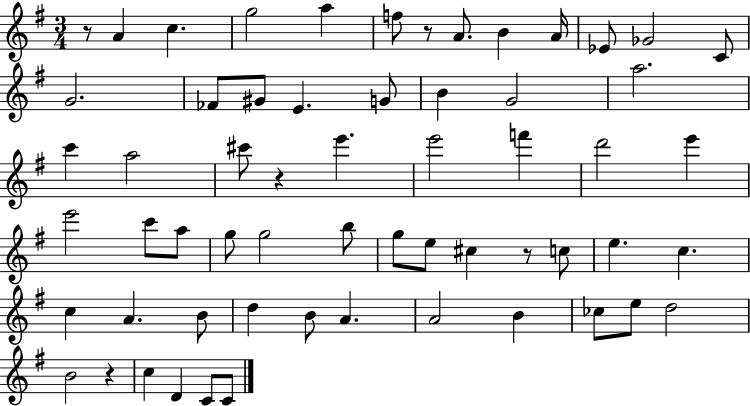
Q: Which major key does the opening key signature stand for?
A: G major